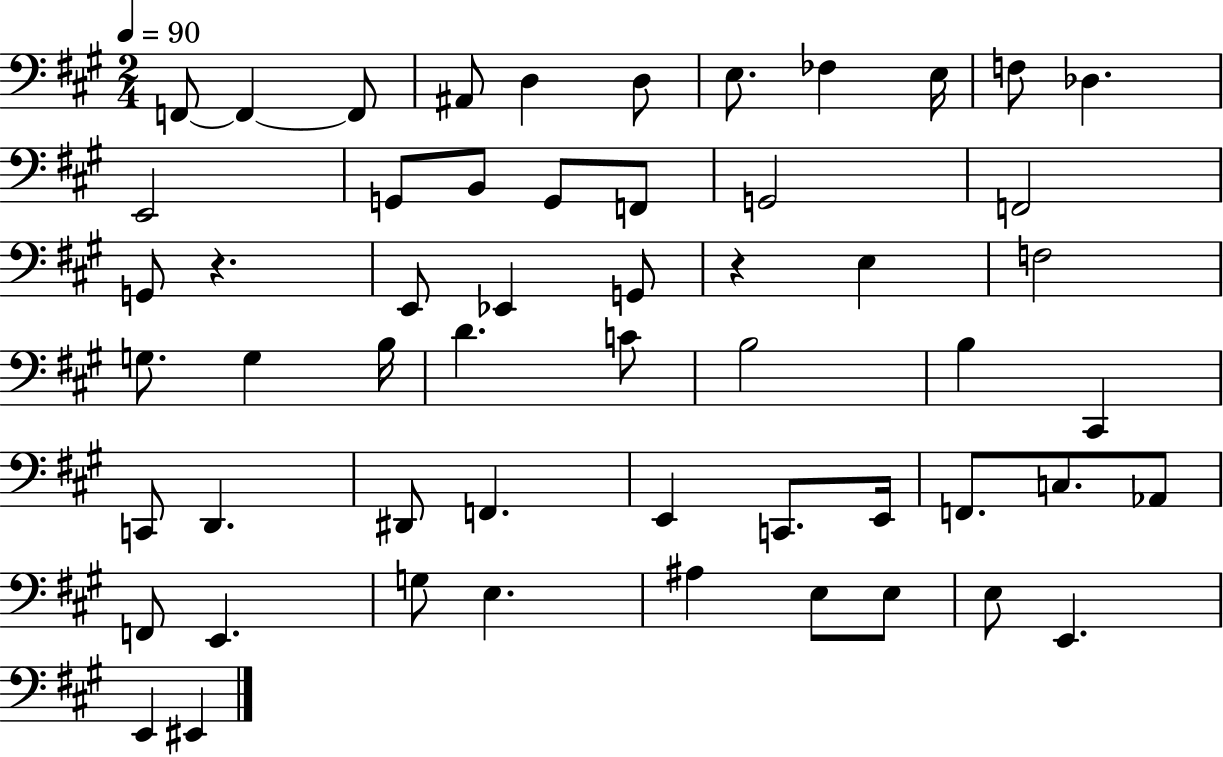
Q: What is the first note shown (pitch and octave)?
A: F2